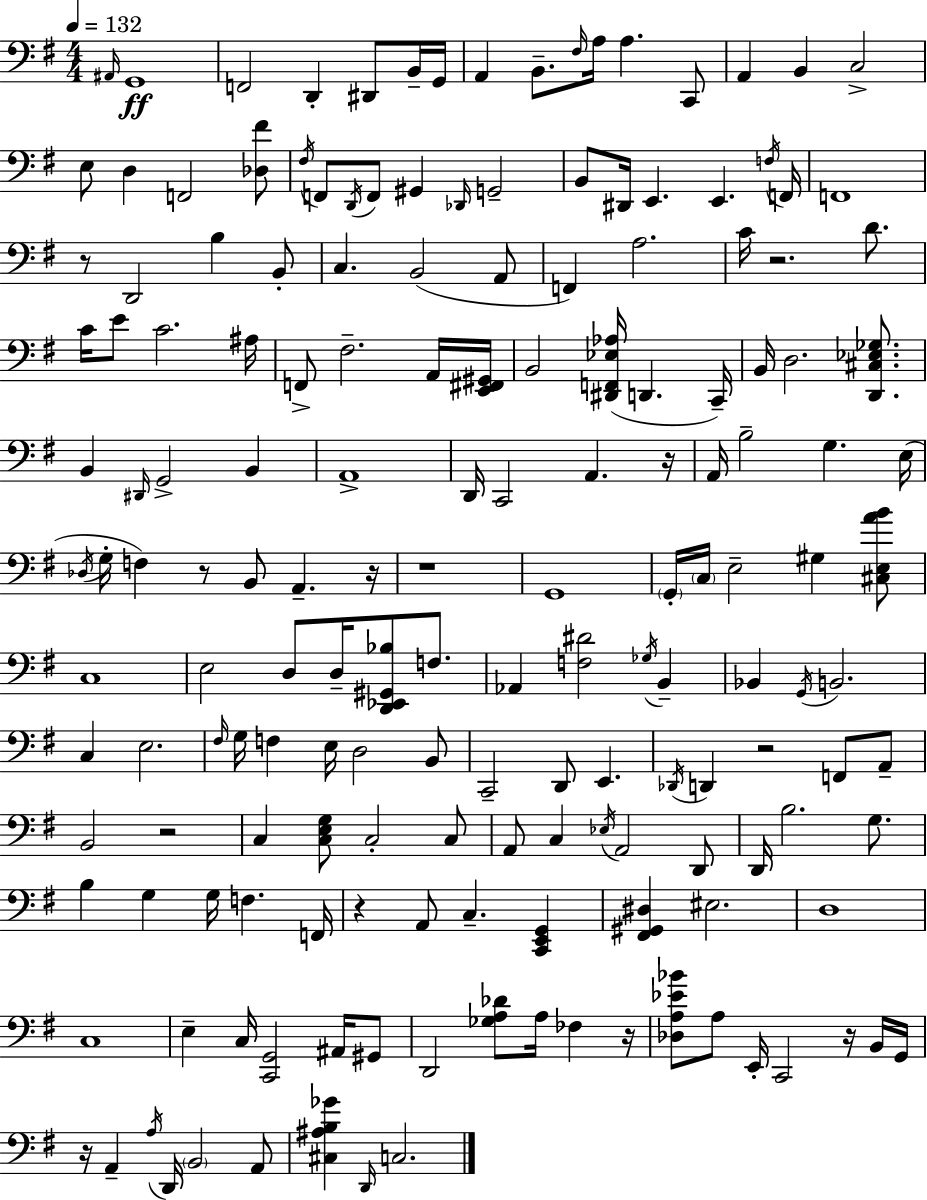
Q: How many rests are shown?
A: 12